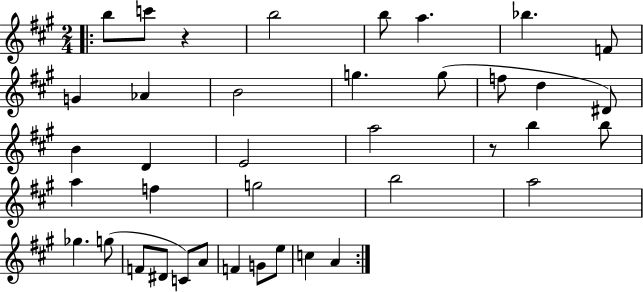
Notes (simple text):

B5/e C6/e R/q B5/h B5/e A5/q. Bb5/q. F4/e G4/q Ab4/q B4/h G5/q. G5/e F5/e D5/q D#4/e B4/q D4/q E4/h A5/h R/e B5/q B5/e A5/q F5/q G5/h B5/h A5/h Gb5/q. G5/e F4/e D#4/e C4/e A4/e F4/q G4/e E5/e C5/q A4/q